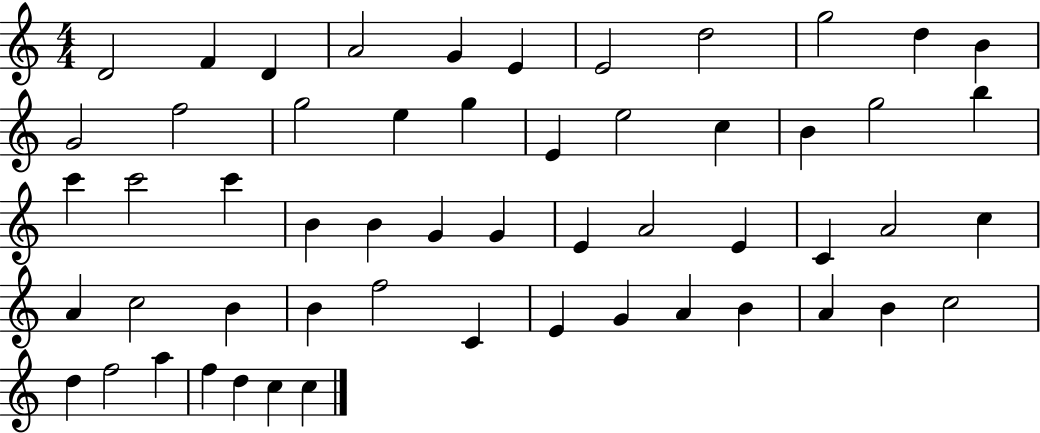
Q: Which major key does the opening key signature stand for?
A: C major